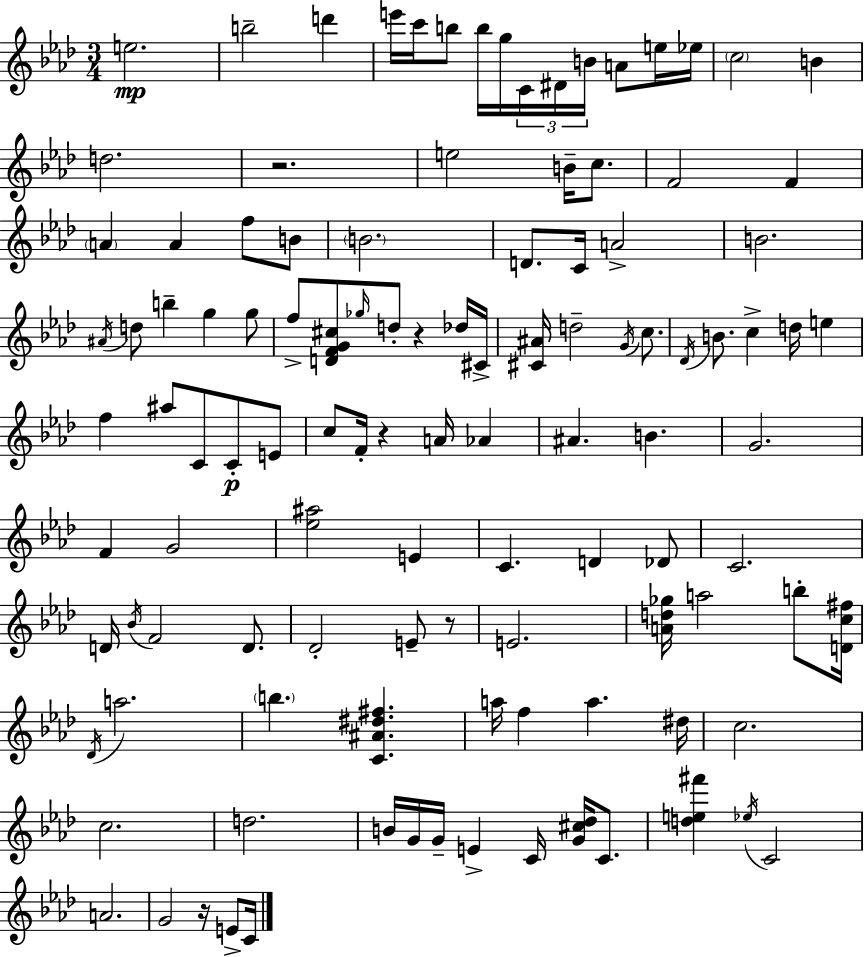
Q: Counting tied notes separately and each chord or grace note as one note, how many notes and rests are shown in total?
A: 112